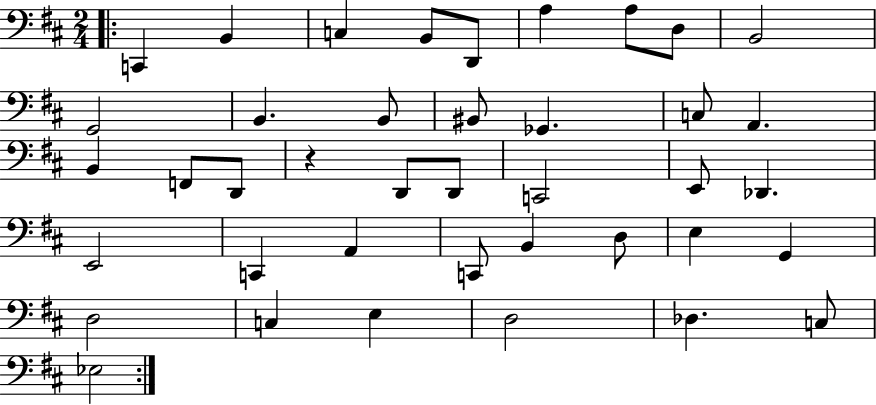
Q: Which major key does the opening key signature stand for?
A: D major